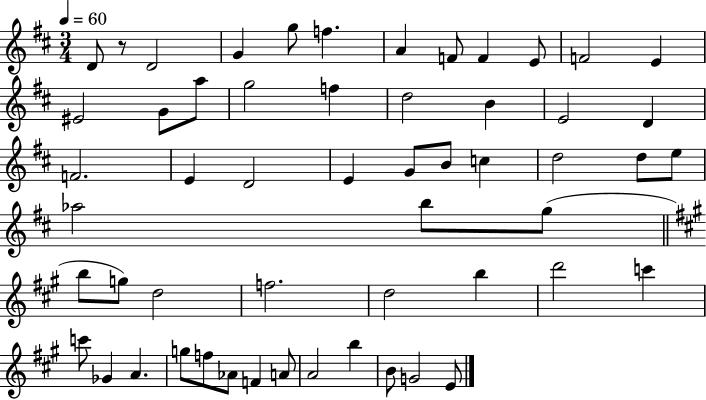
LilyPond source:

{
  \clef treble
  \numericTimeSignature
  \time 3/4
  \key d \major
  \tempo 4 = 60
  d'8 r8 d'2 | g'4 g''8 f''4. | a'4 f'8 f'4 e'8 | f'2 e'4 | \break eis'2 g'8 a''8 | g''2 f''4 | d''2 b'4 | e'2 d'4 | \break f'2. | e'4 d'2 | e'4 g'8 b'8 c''4 | d''2 d''8 e''8 | \break aes''2 b''8 g''8( | \bar "||" \break \key a \major b''8 g''8) d''2 | f''2. | d''2 b''4 | d'''2 c'''4 | \break c'''8 ges'4 a'4. | g''8 f''8 aes'8 f'4 a'8 | a'2 b''4 | b'8 g'2 e'8 | \break \bar "|."
}